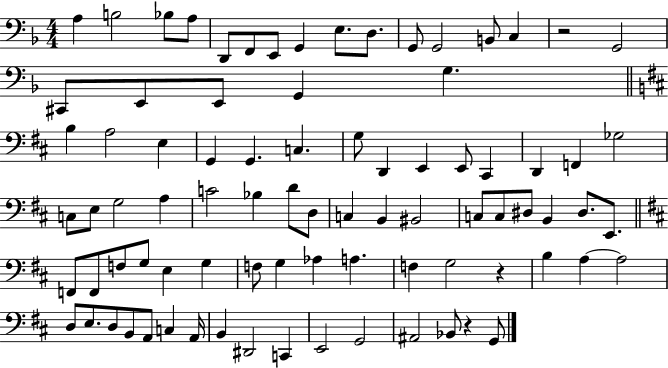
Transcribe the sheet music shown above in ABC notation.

X:1
T:
M:4/4
L:1/8
K:F clef=bass
A,2 =B,4 _B, A, | D,, F,, E,, G,,2 E,3/2 D,3/2 | G,, G,,4 =B,, C,2 | z4 G,,4 |
^C,, E,, E,, G,,2 G,3 ||
K:Bm clef=bass
B,2 A,4 E,2 | G,,2 G,,3 =C,3 | G, D,,2 E,,2 E,, C,,2 | D,,2 =F,,2 _G,4 |
=C, E, G,4 A,2 | =C4 _B,2 D D, | =C,2 B,,2 ^B,,4 | =C, =C, ^D, B,,2 ^D,3/2 E,,3/2 ||
K:D clef=bass
=F,, =F,, =F, G, E,2 G,2 | =F, G,2 _A,2 =A,3 | =F,2 G,4 z2 | B,2 A,2- A,4 |
D, E,3/2 D, B,, A,, =C,2 A,,/2 | B,,2 ^D,,4 =C,,2 | E,,4 G,,4 | ^A,,4 _B,, z2 G,, |]